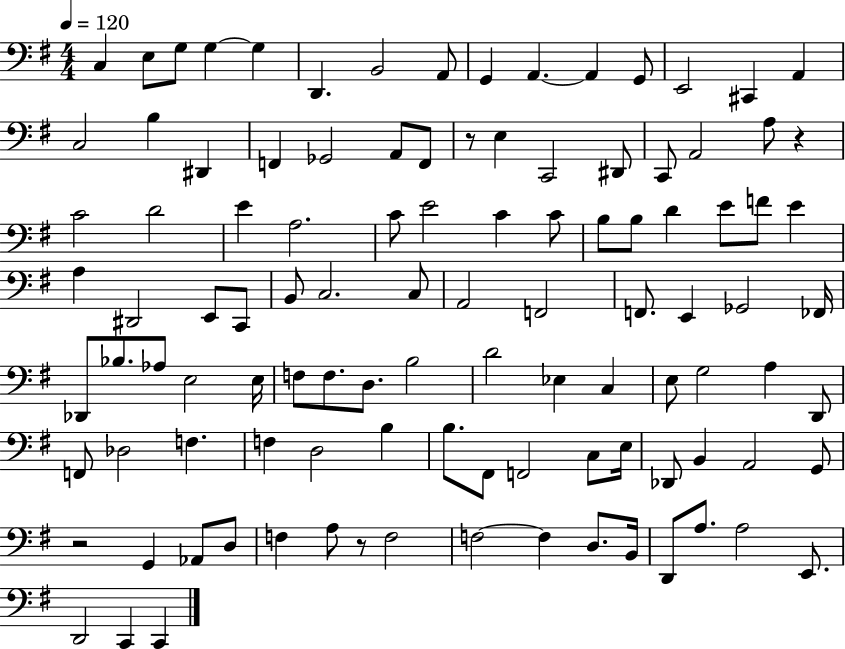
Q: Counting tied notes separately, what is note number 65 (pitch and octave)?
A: D4